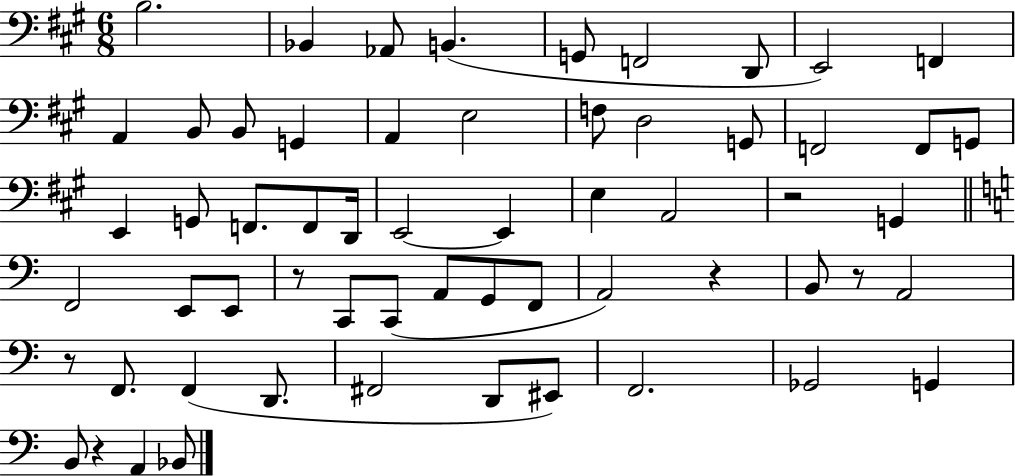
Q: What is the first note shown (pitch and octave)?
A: B3